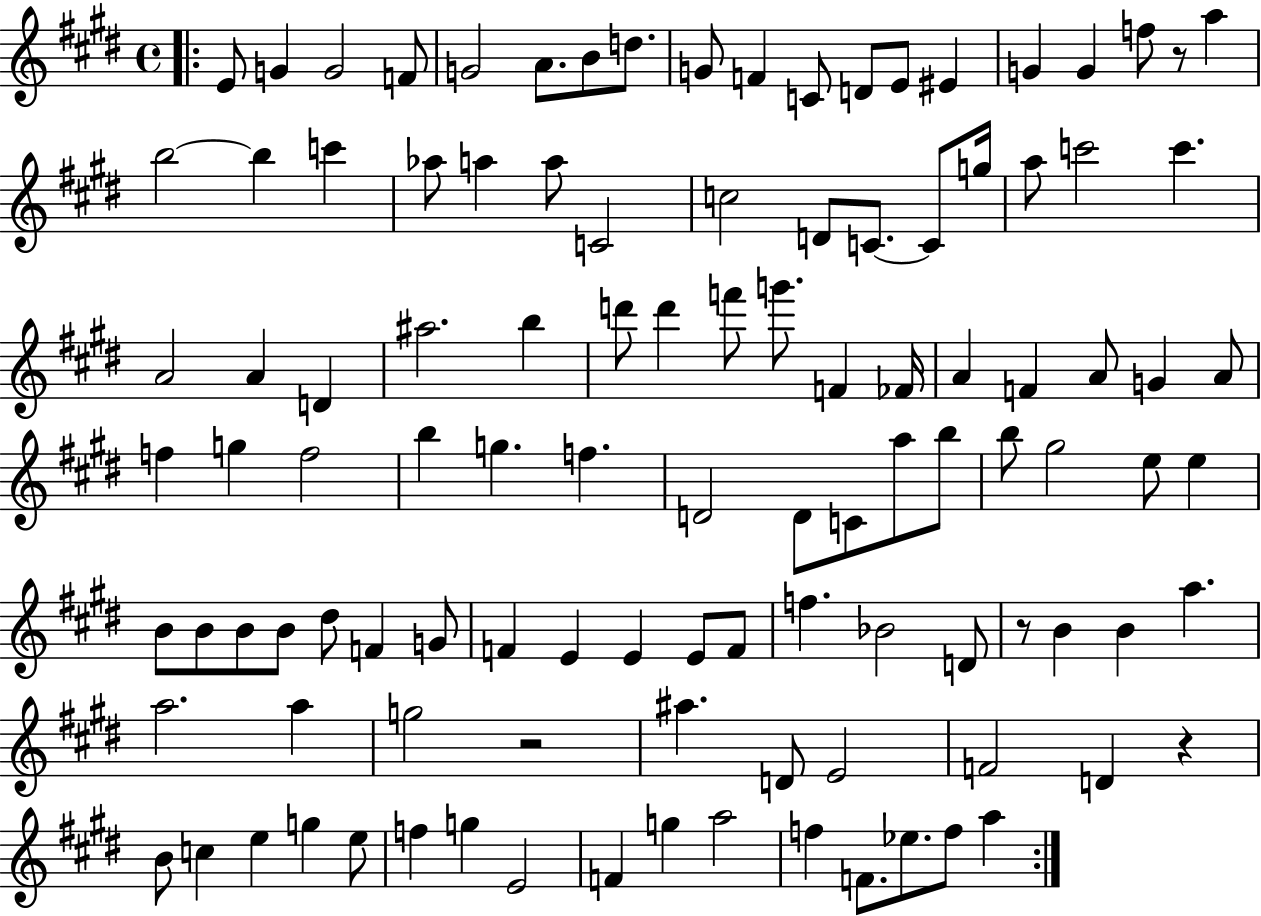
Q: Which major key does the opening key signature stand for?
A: E major